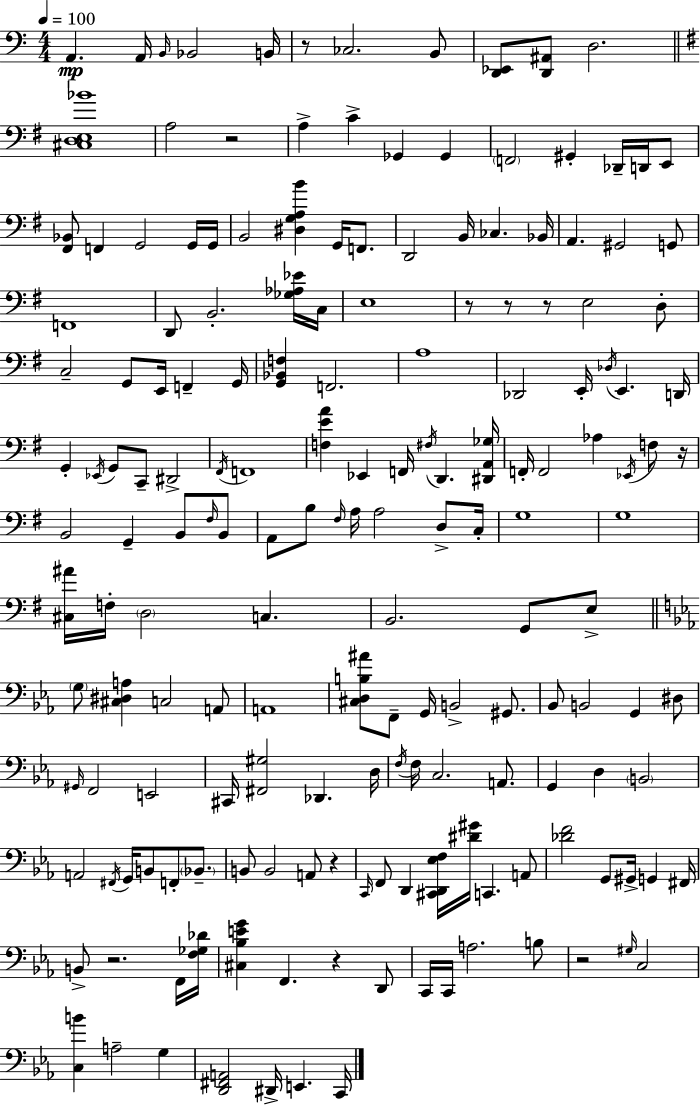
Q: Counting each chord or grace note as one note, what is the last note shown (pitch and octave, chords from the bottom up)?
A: C2